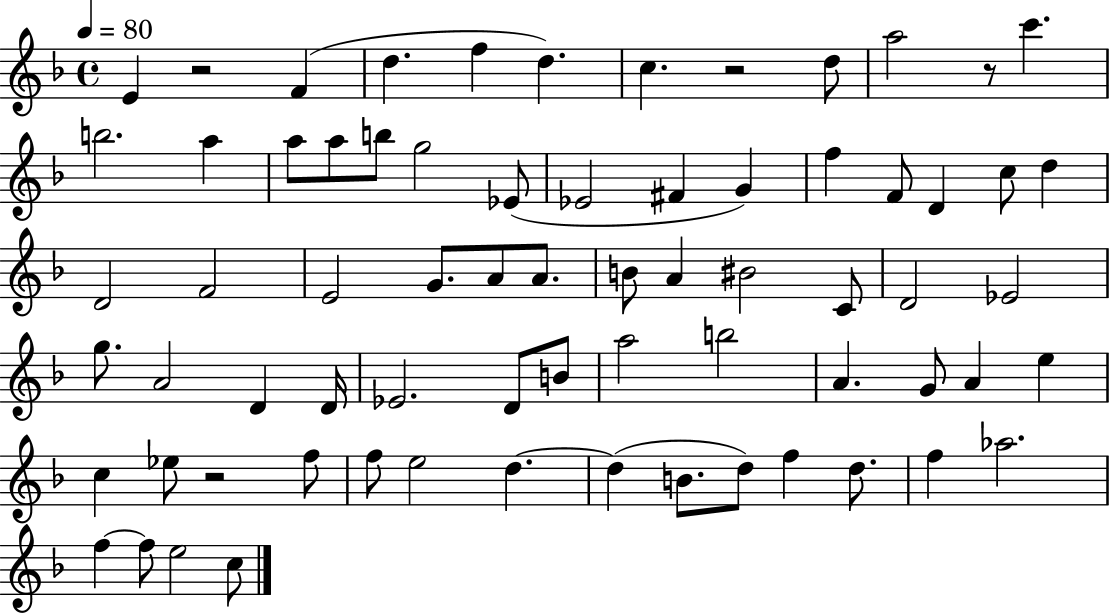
E4/q R/h F4/q D5/q. F5/q D5/q. C5/q. R/h D5/e A5/h R/e C6/q. B5/h. A5/q A5/e A5/e B5/e G5/h Eb4/e Eb4/h F#4/q G4/q F5/q F4/e D4/q C5/e D5/q D4/h F4/h E4/h G4/e. A4/e A4/e. B4/e A4/q B#4/h C4/e D4/h Eb4/h G5/e. A4/h D4/q D4/s Eb4/h. D4/e B4/e A5/h B5/h A4/q. G4/e A4/q E5/q C5/q Eb5/e R/h F5/e F5/e E5/h D5/q. D5/q B4/e. D5/e F5/q D5/e. F5/q Ab5/h. F5/q F5/e E5/h C5/e